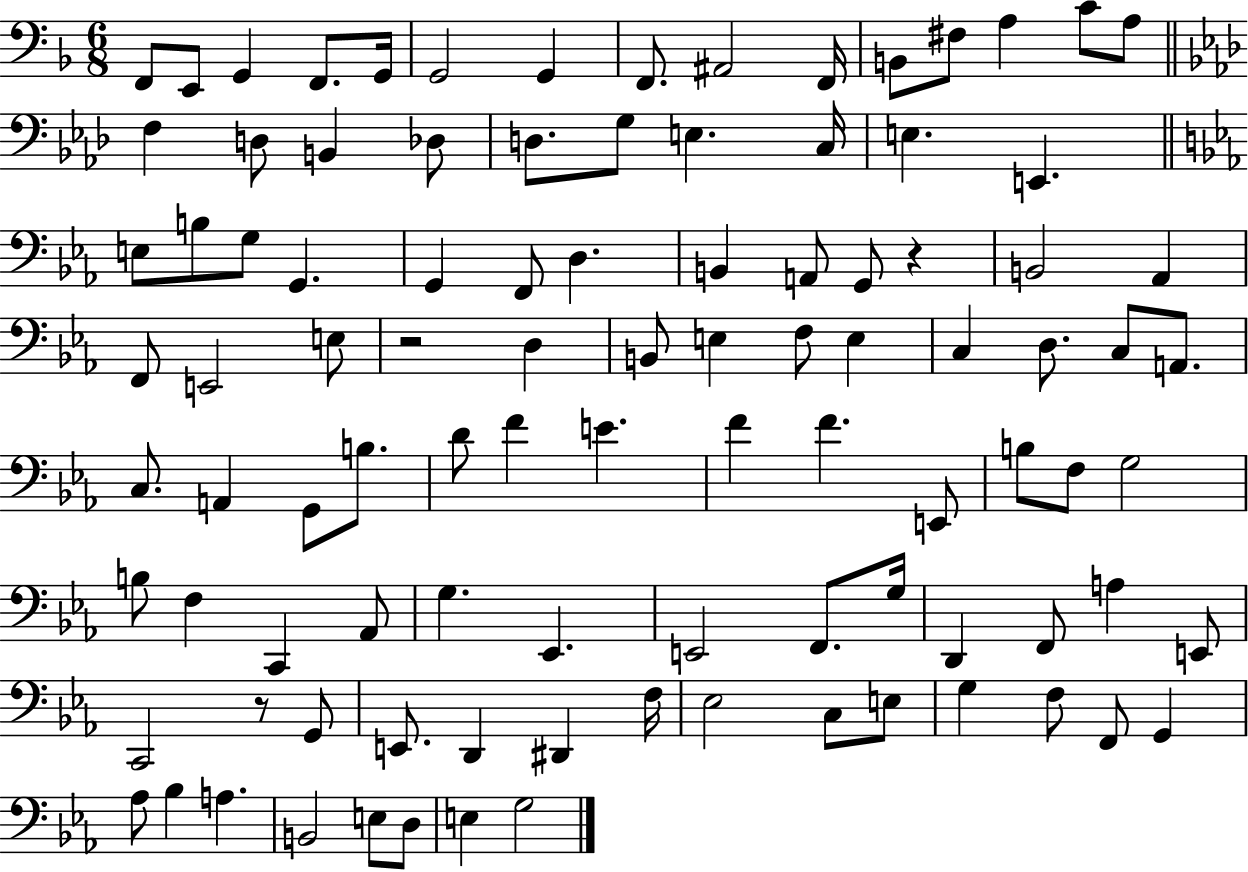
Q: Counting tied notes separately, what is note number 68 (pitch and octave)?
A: Eb2